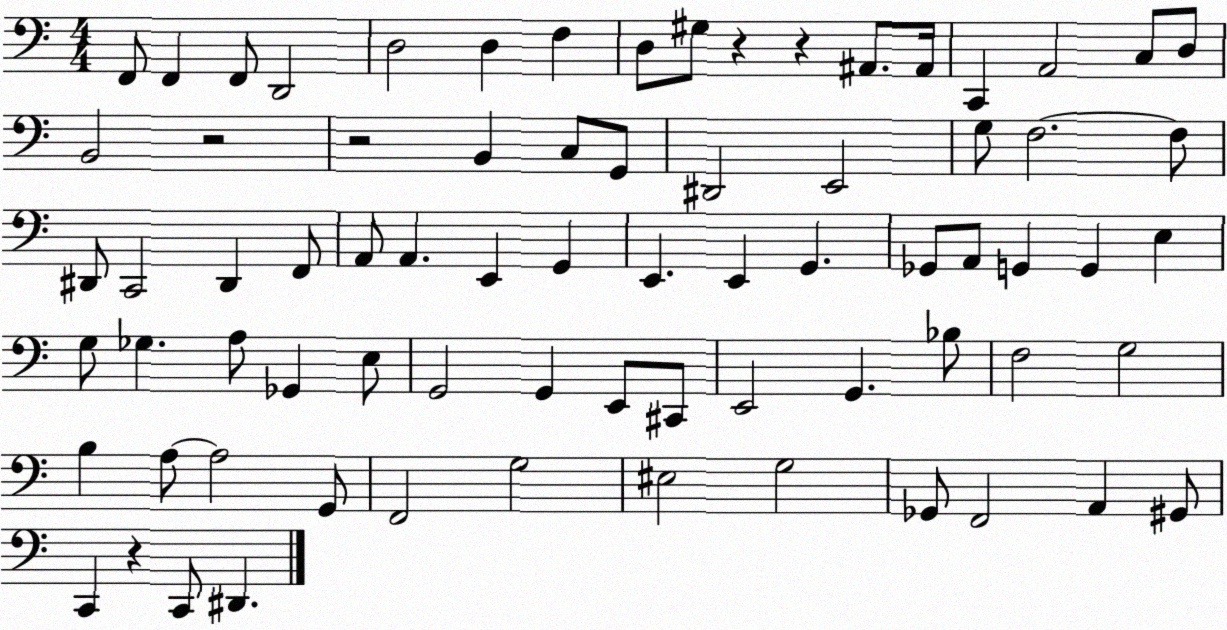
X:1
T:
M:4/4
L:1/8
K:C clef=bass
F,, F,,2 F,, D,,4 | D,4 D,2 F,2 | D, ^G, z2 z2 ^A,,3/2 ^A,,/2 | C,,2 A,,4 C, D, |
B,,4 z4 | z4 B,,2 C, G,, | ^D,,4 E,,4 | G, F,6- F, |
^D,, C,,4 ^D,,2 F,, | A,, A,,3 E,,2 G,,2 | E,,3 E,,2 G,,3 | _G,, A,, =G,,2 =G,,2 E,2 |
G, _G,3 A, _G,,2 E, | G,,4 G,,2 E,, ^C,, | E,,4 G,,3 _B, | F,4 G,4 |
B,2 A,- A,4 G,, | F,,4 G,4 | ^E,4 G,4 | _G,, F,,4 A,,2 ^G,, |
C,,2 z2 C,, ^D,,3 |]